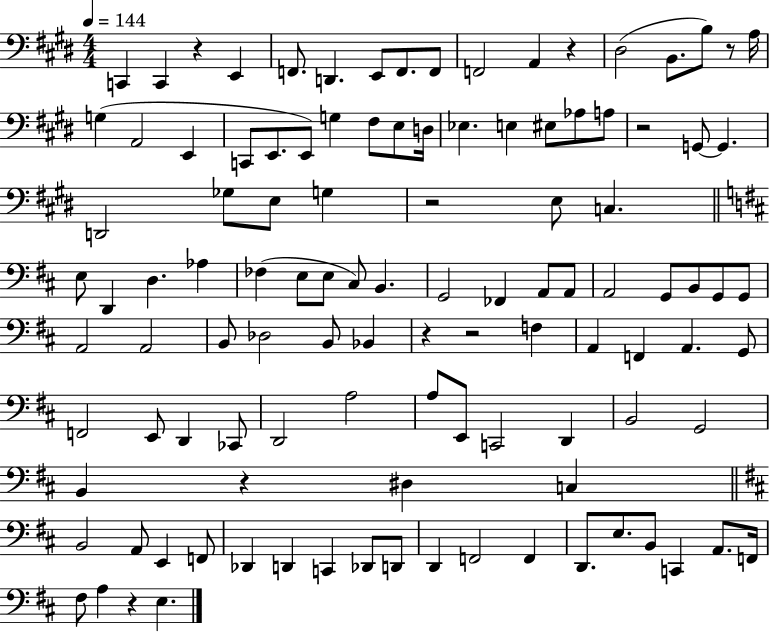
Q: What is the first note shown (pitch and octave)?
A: C2